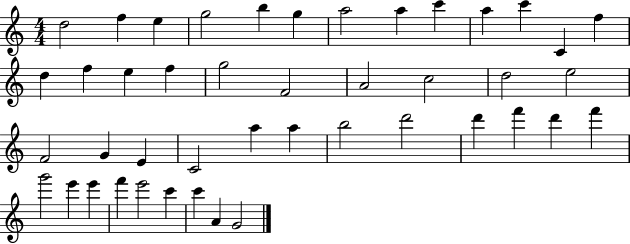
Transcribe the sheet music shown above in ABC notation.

X:1
T:
M:4/4
L:1/8
K:C
d4 f2 e2 | g4 b2 g2 | a4 a2 c'2 | a2 c'2 C2 f2 |
d2 f2 e2 f2 | g4 F4 | A4 c4 | d4 e4 |
F4 G2 E2 | C4 a2 a2 | b4 d'4 | d'2 f'2 d'2 f'2 |
g'4 e'2 e'2 | f'2 e'4 c'2 | c'2 A2 G4 |]